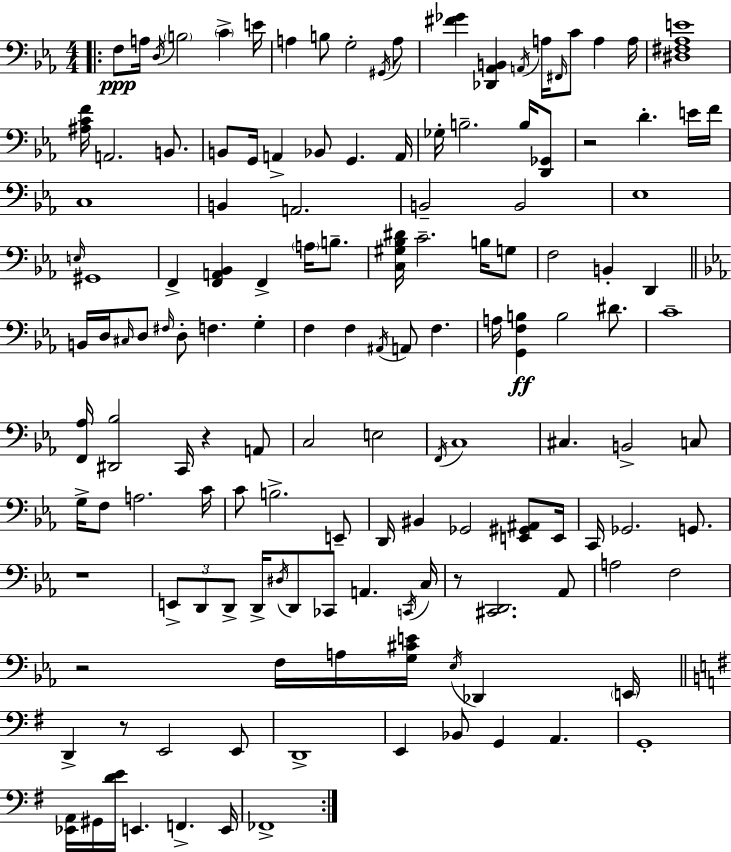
X:1
T:
M:4/4
L:1/8
K:Cm clef=bass
|: !ppp!F, =A,/2 {/D,/2} =B,4 !accent!C2 =E/2 | =A,2 =B, .G,4 {/^G,,/2} =A, | [^F_G]2 [_D,,A,,=B,,]2 {/=A,,/2} =A,/2 {^F,,/2} C =A,2 =A,/2 | [^D,^F,A,=E]8 |
[^A,CF]/2 =A,,6 =B,,3/2 | =B,, G,,/2 !accent!=A,,2 _B,, G,,3 =A,,/2 | ._G,/2 !tenuto!=B,6 =B,/2 [D,,_G,,] | z4 .D3 =E/2 F/2 |
C,8 | =B,,2 =A,,6 | !tenuto!=B,,4 =B,,4 | E,8 |
{=E,/2} ^G,,8 | !accent!F,,2 [F,,=A,,B,,]2 !accent!F,,2 =A,/2 !tenuto!=B,3/2 | [C,^G,B,^D]/2 !tenuto!C6 =B,/2 =G, | F,4 .=B,,2 D,,2 ||
K:Eb clef=bass
=B,,/2 D,/2 {^C,/2} D, {^F,/2} .D, =F,3 .G,2 | F,2 F,2 {/^A,,/2} =A,, F,3 | =A,/2 !ff![G,,F,=B,]2 =B,4 ^D3/2 | !tenuto!C8 |
[F,,A,]/2 [^D,,B,]4 C,,/2 z2 =A,, | C,4 =E,4 | {/F,,/2} C,8 | ^C,3 !accent!=B,,4 =C, |
!accent!G,/2 F, =A,6 C/2 | C !accent!=B,6 !tenuto!=E,, | D,,/2 ^B,,2 _G,,4 [=E,,^G,,^A,,] =E,,/2 | C,,/2 _G,,6 =G,,3/2 |
z8 | (3!accent!=E,, D,, !accent!D,, !accent!D,,/2 {/^D,/2} =D,, _C,, =A,,3 {/=C,,/2} =C,/2 | z [^C,,D,,]6 A,, | =A,4 F,4 |
z4 F,/2 =A,/2 [G,^C=E]/2 {/_E,/2} _D,,2 =E,,/2 ||
K:Em clef=bass
!accent!D,,2 z E,,4 E,, | !accent!D,,8 | E,,2 _B,, G,,2 A,,3 | .G,,8 |
[_E,,A,,]/2 ^G,,/2 [D=E]/2 =E,,3 !accent!=F,,3 =E,,/2 | !accent!_F,,8 :|